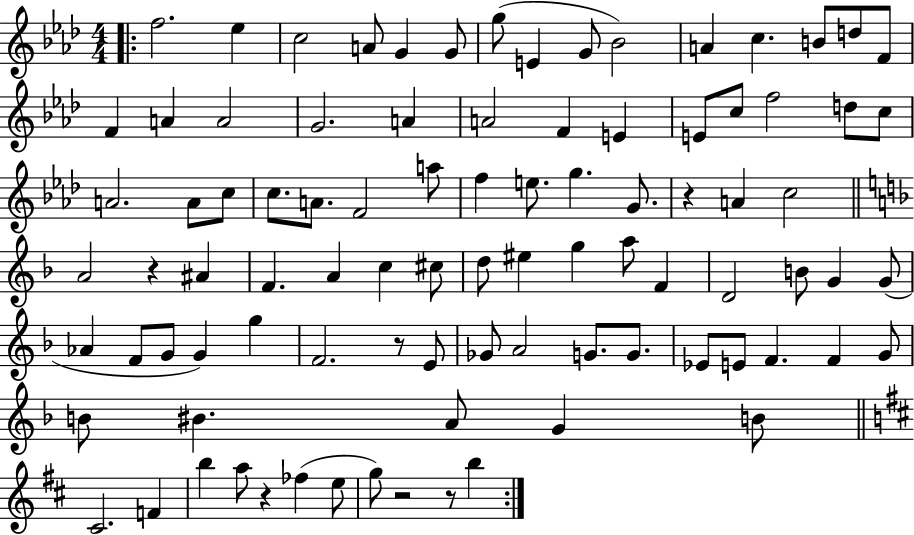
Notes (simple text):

F5/h. Eb5/q C5/h A4/e G4/q G4/e G5/e E4/q G4/e Bb4/h A4/q C5/q. B4/e D5/e F4/e F4/q A4/q A4/h G4/h. A4/q A4/h F4/q E4/q E4/e C5/e F5/h D5/e C5/e A4/h. A4/e C5/e C5/e. A4/e. F4/h A5/e F5/q E5/e. G5/q. G4/e. R/q A4/q C5/h A4/h R/q A#4/q F4/q. A4/q C5/q C#5/e D5/e E#5/q G5/q A5/e F4/q D4/h B4/e G4/q G4/e Ab4/q F4/e G4/e G4/q G5/q F4/h. R/e E4/e Gb4/e A4/h G4/e. G4/e. Eb4/e E4/e F4/q. F4/q G4/e B4/e B#4/q. A4/e G4/q B4/e C#4/h. F4/q B5/q A5/e R/q Fb5/q E5/e G5/e R/h R/e B5/q